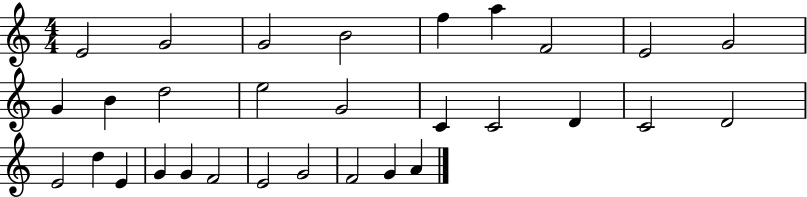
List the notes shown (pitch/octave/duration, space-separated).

E4/h G4/h G4/h B4/h F5/q A5/q F4/h E4/h G4/h G4/q B4/q D5/h E5/h G4/h C4/q C4/h D4/q C4/h D4/h E4/h D5/q E4/q G4/q G4/q F4/h E4/h G4/h F4/h G4/q A4/q